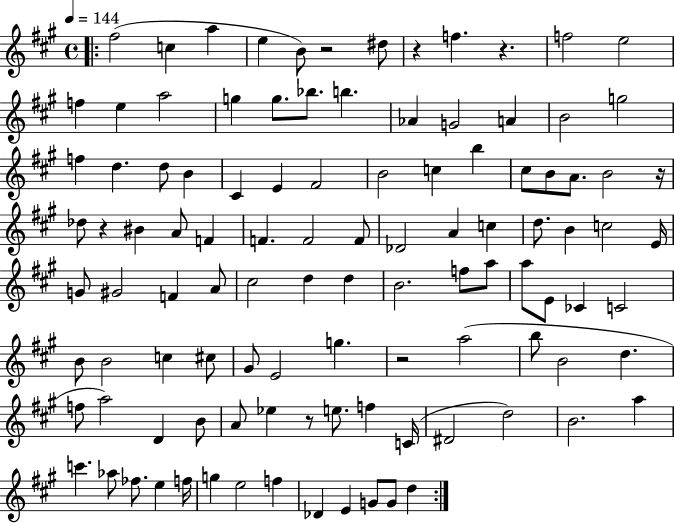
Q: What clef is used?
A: treble